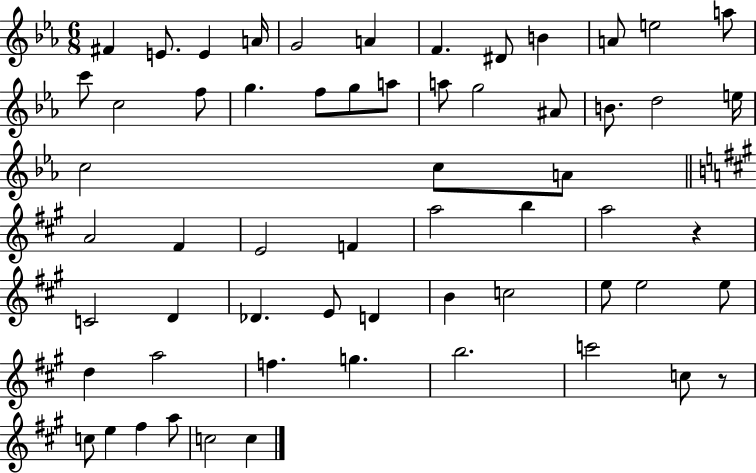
{
  \clef treble
  \numericTimeSignature
  \time 6/8
  \key ees \major
  fis'4 e'8. e'4 a'16 | g'2 a'4 | f'4. dis'8 b'4 | a'8 e''2 a''8 | \break c'''8 c''2 f''8 | g''4. f''8 g''8 a''8 | a''8 g''2 ais'8 | b'8. d''2 e''16 | \break c''2 c''8 a'8 | \bar "||" \break \key a \major a'2 fis'4 | e'2 f'4 | a''2 b''4 | a''2 r4 | \break c'2 d'4 | des'4. e'8 d'4 | b'4 c''2 | e''8 e''2 e''8 | \break d''4 a''2 | f''4. g''4. | b''2. | c'''2 c''8 r8 | \break c''8 e''4 fis''4 a''8 | c''2 c''4 | \bar "|."
}